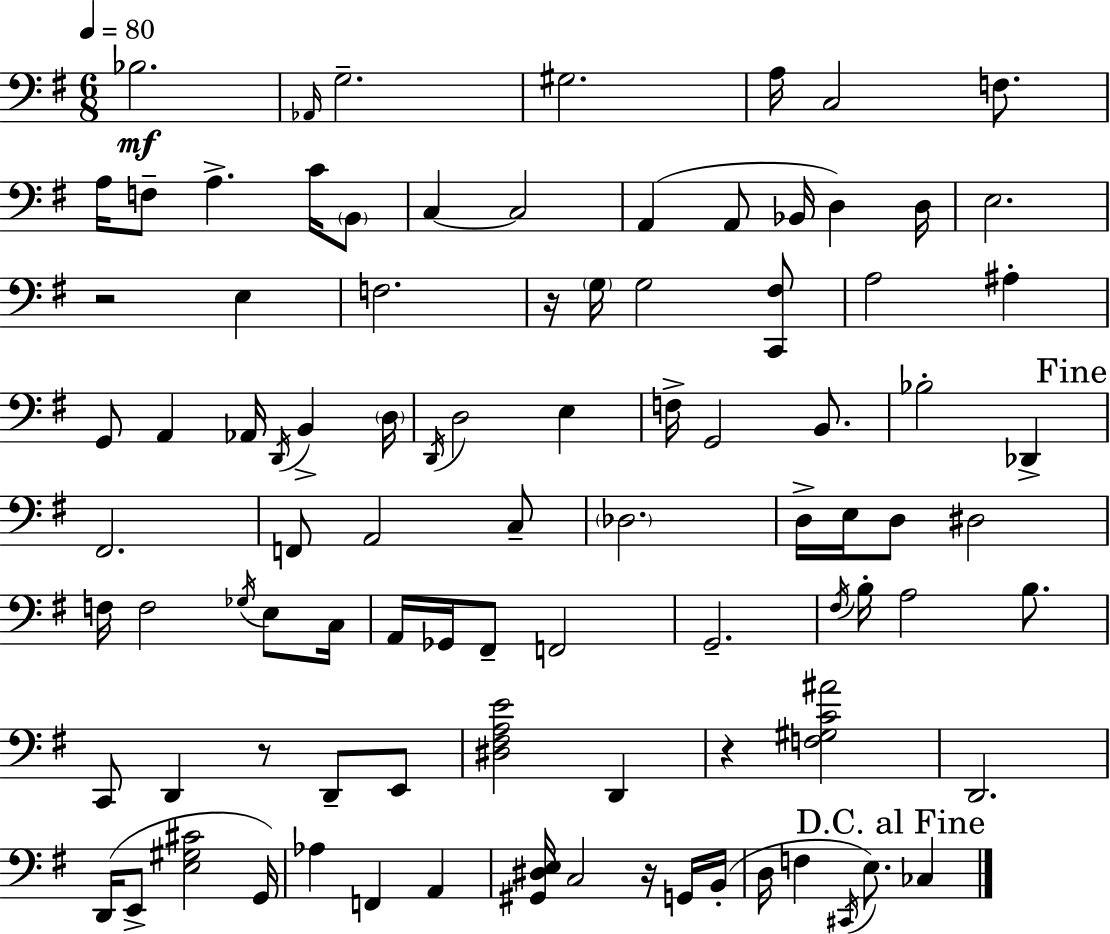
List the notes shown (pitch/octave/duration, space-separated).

Bb3/h. {Ab2/s} G3/h. G#3/h. A3/s C3/h F3/e. A3/s F3/e A3/q. C4/s B2/e C3/q C3/h A2/q A2/e Bb2/s D3/q D3/s E3/h. R/h E3/q F3/h. R/s G3/s G3/h [C2,F#3]/e A3/h A#3/q G2/e A2/q Ab2/s {D2/s} B2/q D3/s {D2/s} D3/h E3/q F3/s G2/h B2/e. Bb3/h Db2/q F#2/h. F2/e A2/h C3/e Db3/h. D3/s E3/s D3/e D#3/h F3/s F3/h {Gb3/s} E3/e C3/s A2/s Gb2/s F#2/e F2/h G2/h. {F#3/s} B3/s A3/h B3/e. C2/e D2/q R/e D2/e E2/e [D#3,F#3,A3,E4]/h D2/q R/q [F3,G#3,C4,A#4]/h D2/h. D2/s E2/e [E3,G#3,C#4]/h G2/s Ab3/q F2/q A2/q [G#2,D#3,E3]/s C3/h R/s G2/s B2/s D3/s F3/q {C#2/s} E3/e. Cb3/q